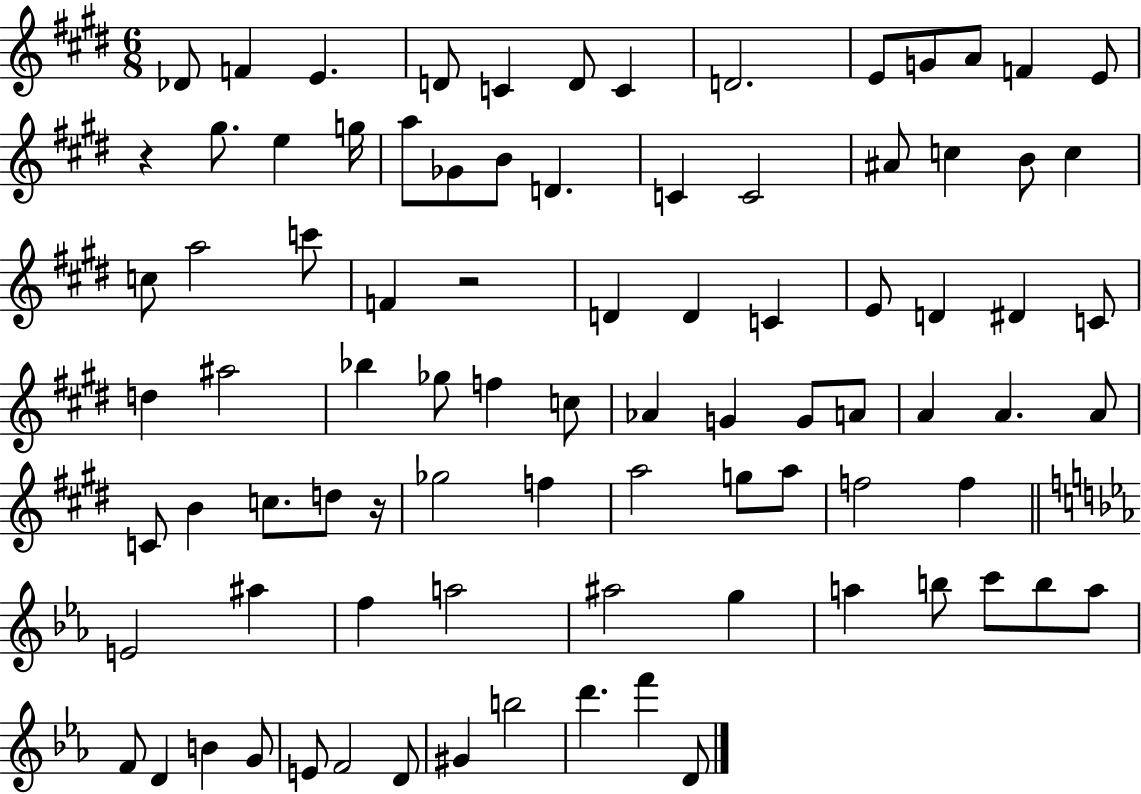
Db4/e F4/q E4/q. D4/e C4/q D4/e C4/q D4/h. E4/e G4/e A4/e F4/q E4/e R/q G#5/e. E5/q G5/s A5/e Gb4/e B4/e D4/q. C4/q C4/h A#4/e C5/q B4/e C5/q C5/e A5/h C6/e F4/q R/h D4/q D4/q C4/q E4/e D4/q D#4/q C4/e D5/q A#5/h Bb5/q Gb5/e F5/q C5/e Ab4/q G4/q G4/e A4/e A4/q A4/q. A4/e C4/e B4/q C5/e. D5/e R/s Gb5/h F5/q A5/h G5/e A5/e F5/h F5/q E4/h A#5/q F5/q A5/h A#5/h G5/q A5/q B5/e C6/e B5/e A5/e F4/e D4/q B4/q G4/e E4/e F4/h D4/e G#4/q B5/h D6/q. F6/q D4/e